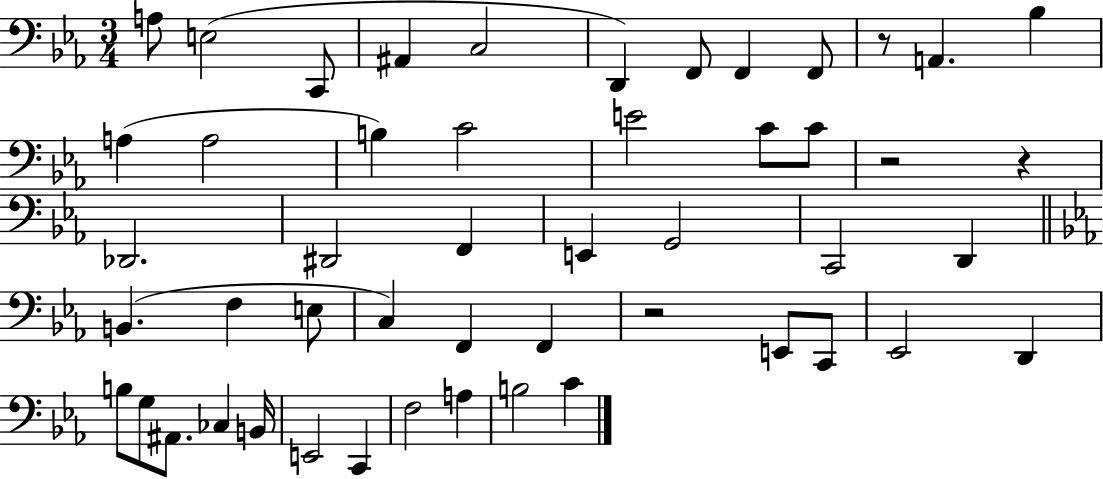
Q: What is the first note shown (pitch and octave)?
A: A3